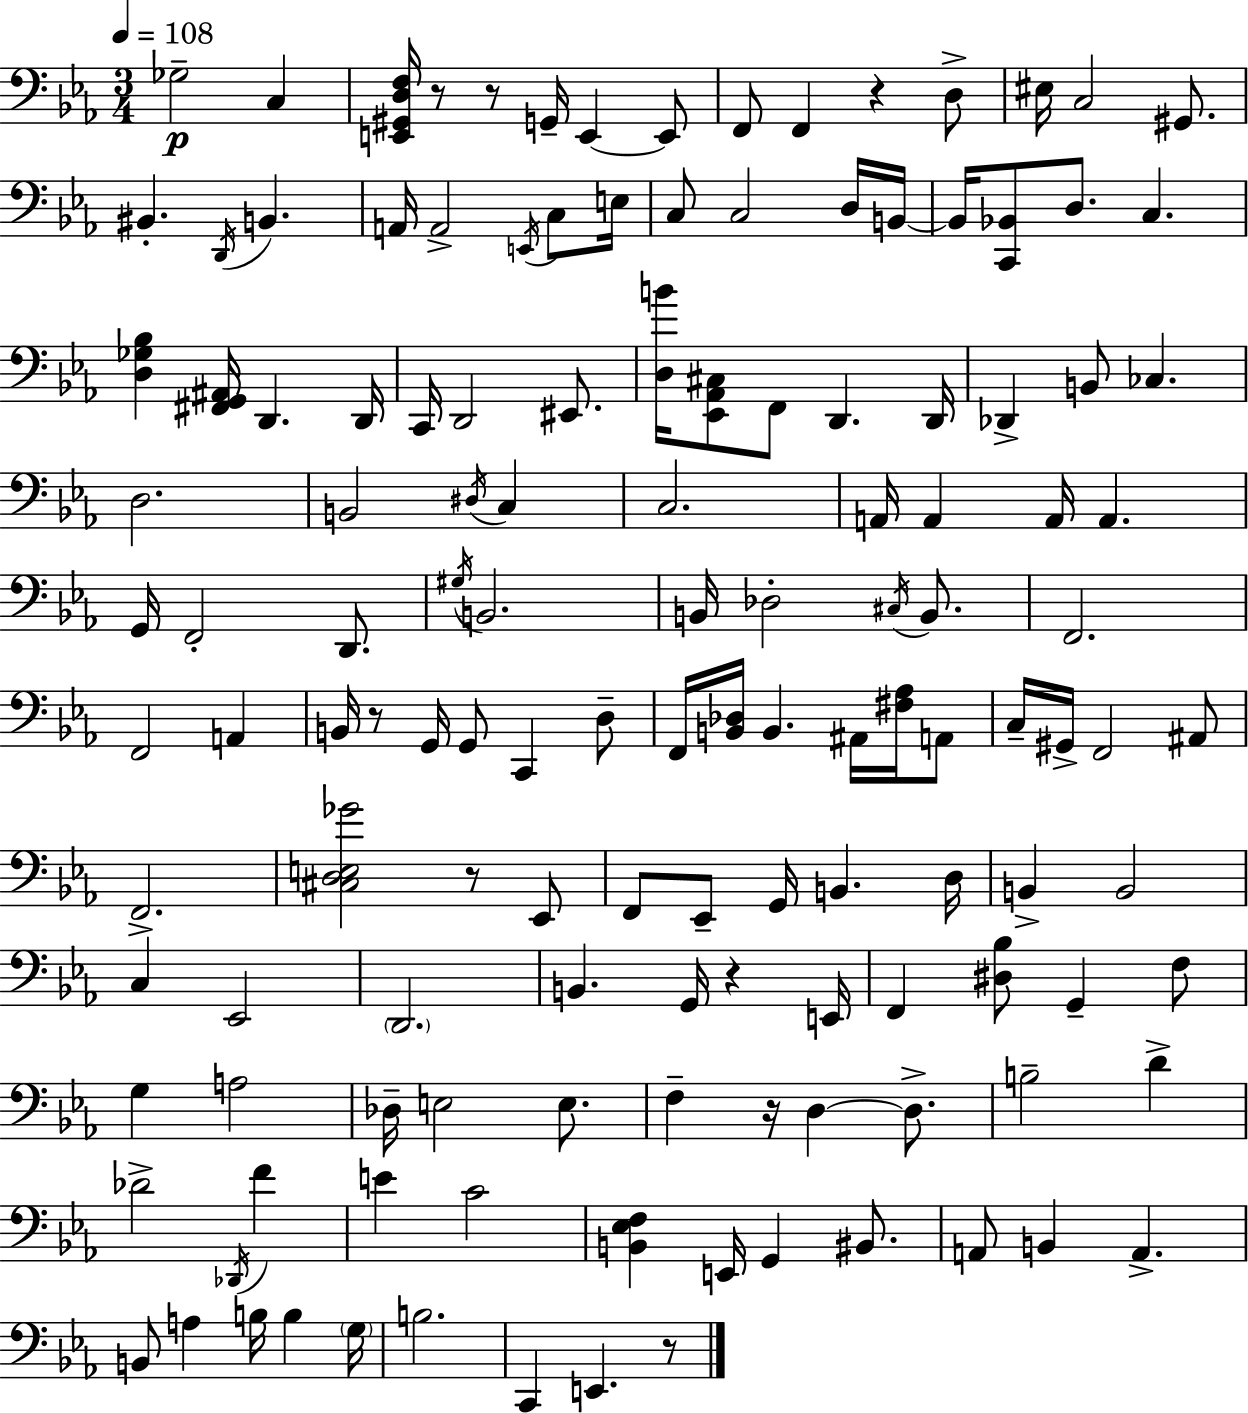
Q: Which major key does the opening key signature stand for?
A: Eb major